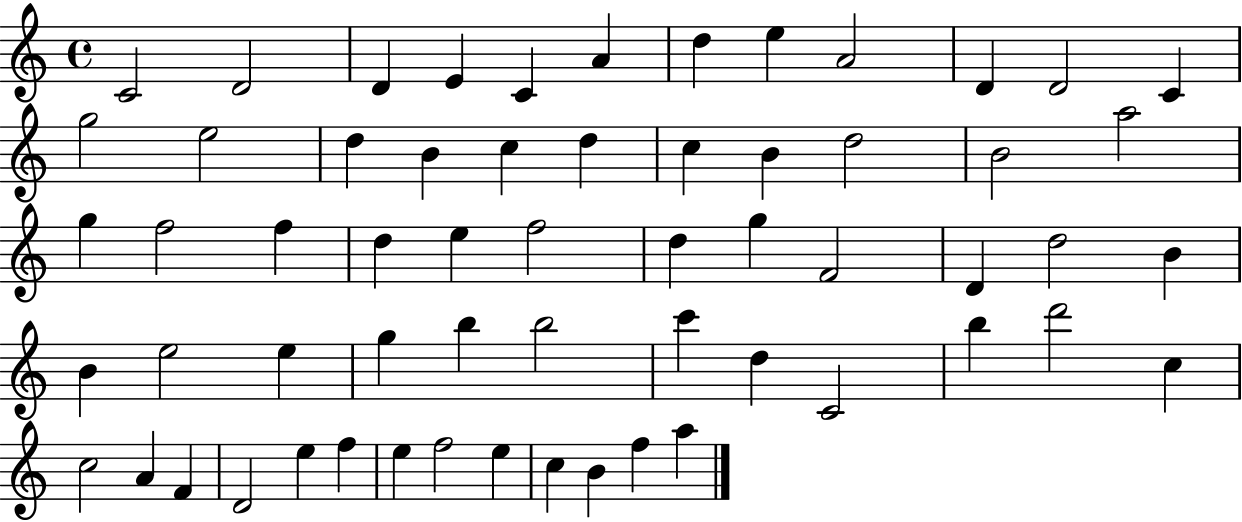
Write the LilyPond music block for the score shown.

{
  \clef treble
  \time 4/4
  \defaultTimeSignature
  \key c \major
  c'2 d'2 | d'4 e'4 c'4 a'4 | d''4 e''4 a'2 | d'4 d'2 c'4 | \break g''2 e''2 | d''4 b'4 c''4 d''4 | c''4 b'4 d''2 | b'2 a''2 | \break g''4 f''2 f''4 | d''4 e''4 f''2 | d''4 g''4 f'2 | d'4 d''2 b'4 | \break b'4 e''2 e''4 | g''4 b''4 b''2 | c'''4 d''4 c'2 | b''4 d'''2 c''4 | \break c''2 a'4 f'4 | d'2 e''4 f''4 | e''4 f''2 e''4 | c''4 b'4 f''4 a''4 | \break \bar "|."
}